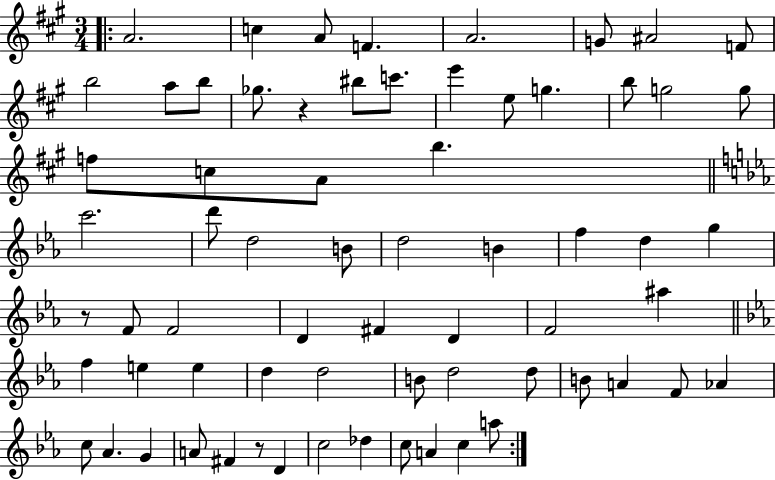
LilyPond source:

{
  \clef treble
  \numericTimeSignature
  \time 3/4
  \key a \major
  \repeat volta 2 { \bar ".|:" a'2. | c''4 a'8 f'4. | a'2. | g'8 ais'2 f'8 | \break b''2 a''8 b''8 | ges''8. r4 bis''8 c'''8. | e'''4 e''8 g''4. | b''8 g''2 g''8 | \break f''8 c''8 a'8 b''4. | \bar "||" \break \key ees \major c'''2. | d'''8 d''2 b'8 | d''2 b'4 | f''4 d''4 g''4 | \break r8 f'8 f'2 | d'4 fis'4 d'4 | f'2 ais''4 | \bar "||" \break \key ees \major f''4 e''4 e''4 | d''4 d''2 | b'8 d''2 d''8 | b'8 a'4 f'8 aes'4 | \break c''8 aes'4. g'4 | a'8 fis'4 r8 d'4 | c''2 des''4 | c''8 a'4 c''4 a''8 | \break }
}